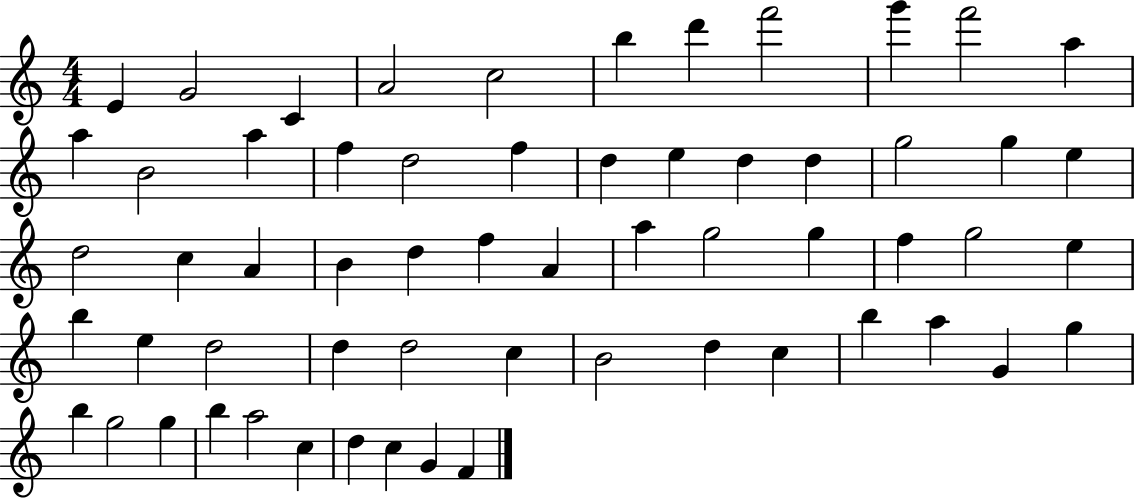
{
  \clef treble
  \numericTimeSignature
  \time 4/4
  \key c \major
  e'4 g'2 c'4 | a'2 c''2 | b''4 d'''4 f'''2 | g'''4 f'''2 a''4 | \break a''4 b'2 a''4 | f''4 d''2 f''4 | d''4 e''4 d''4 d''4 | g''2 g''4 e''4 | \break d''2 c''4 a'4 | b'4 d''4 f''4 a'4 | a''4 g''2 g''4 | f''4 g''2 e''4 | \break b''4 e''4 d''2 | d''4 d''2 c''4 | b'2 d''4 c''4 | b''4 a''4 g'4 g''4 | \break b''4 g''2 g''4 | b''4 a''2 c''4 | d''4 c''4 g'4 f'4 | \bar "|."
}